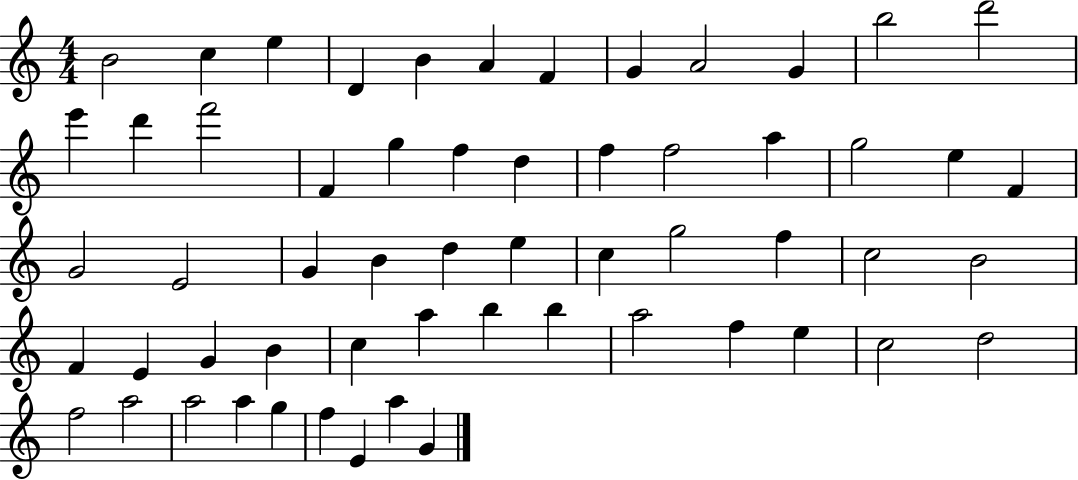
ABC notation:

X:1
T:
M:4/4
L:1/8
K:C
B4 c2 e2 | D2 B2 A2 F2 | G2 A4 G2 | b4 d'4 |
e'2 d'2 f'4 | F2 g2 f2 d2 | f2 f4 a2 | g4 e2 F2 |
G4 E4 | G2 B2 d2 e2 | c2 g4 f2 | c4 B4 |
F2 E2 G2 B2 | c2 a2 b2 b2 | a4 f2 e2 | c4 d4 |
f4 a4 | a4 a2 g2 | f2 E2 a2 G2 |]